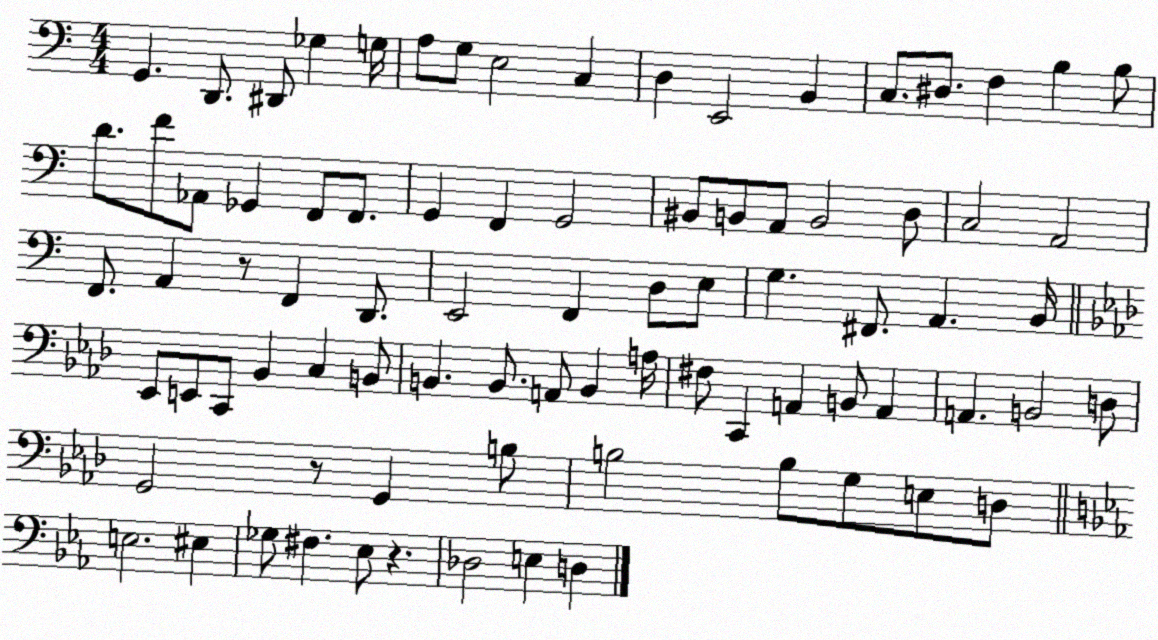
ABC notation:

X:1
T:
M:4/4
L:1/8
K:C clef=bass
G,,3 D,,3/2 ^D,, _G,2 =G,/2 | A, G, E,4 C,2 | D,2 E,,4 B,,2 | C,3/2 ^D,3/2 F,2 B,2 B, |
D3/2 F _A,, _G,,2 F,, F,,3/2 | G,,2 F,,2 G,,4 | ^B,, =B,, A,, =B,,4 D, | C,4 A,,4 |
F,,3/2 A,,2 z F,,2 D,,3/2 | E,,4 F,,2 D, E, | G,3 ^F,,3/2 A,,3 B,,/2 ||
K:Ab clef=bass
E,, =E,, C,, B,,2 C,2 =B,, | =B,,3 =B,,3/2 =A,, =B,,2 =A,/2 | ^F, C,,2 =A,,2 =B,, =A,,2 | =A,,3 =B,,4 =D, |
G,,4 z G,,2 =B, | =B,4 =B, G, =E, =D, ||
K:Eb clef=bass
=E,6 ^E,2 | _G, ^F,3 E, z3 | _D,4 =E,2 =D,2 |]